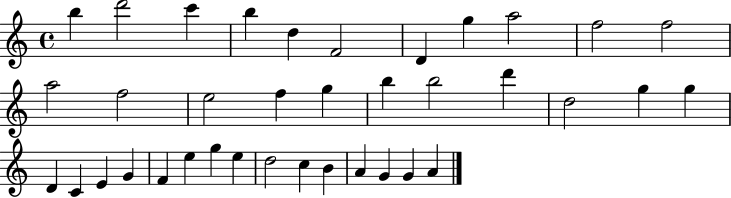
B5/q D6/h C6/q B5/q D5/q F4/h D4/q G5/q A5/h F5/h F5/h A5/h F5/h E5/h F5/q G5/q B5/q B5/h D6/q D5/h G5/q G5/q D4/q C4/q E4/q G4/q F4/q E5/q G5/q E5/q D5/h C5/q B4/q A4/q G4/q G4/q A4/q